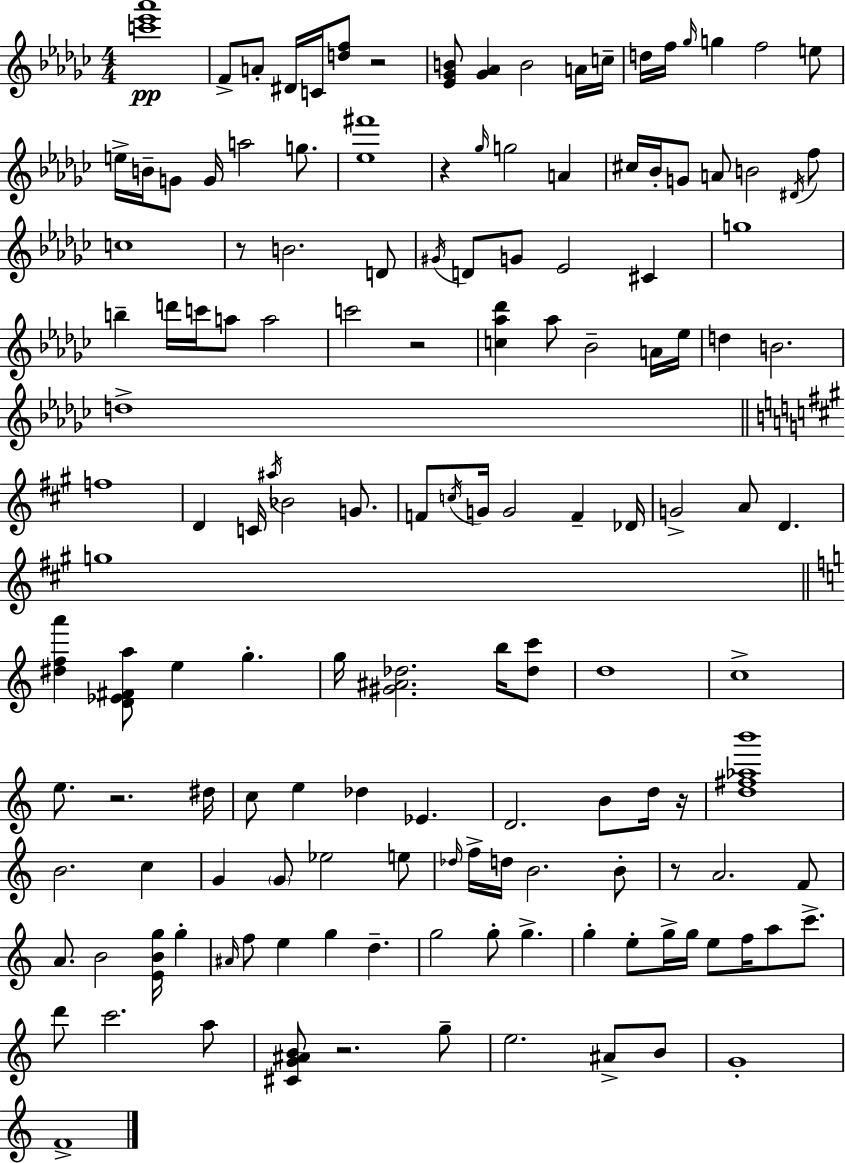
[C6,Eb6,Ab6]/w F4/e A4/e D#4/s C4/s [D5,F5]/e R/h [Eb4,Gb4,B4]/e [Gb4,Ab4]/q B4/h A4/s C5/s D5/s F5/s {Gb5/s} G5/q F5/h E5/e E5/s B4/s G4/e G4/s A5/h G5/e. [Eb5,F#6]/w R/q {Gb5/s} G5/h A4/q C#5/s Bb4/s G4/e A4/e B4/h {D#4/s} F5/e C5/w R/e B4/h. D4/e {G#4/s} D4/e G4/e Eb4/h C#4/q G5/w B5/q D6/s C6/s A5/e A5/h C6/h R/h [C5,Ab5,Db6]/q Ab5/e Bb4/h A4/s Eb5/s D5/q B4/h. D5/w F5/w D4/q C4/s {A#5/s} Bb4/h G4/e. F4/e {C5/s} G4/s G4/h F4/q Db4/s G4/h A4/e D4/q. G5/w [D#5,F5,A6]/q [D4,Eb4,F#4,A5]/e E5/q G5/q. G5/s [G#4,A#4,Db5]/h. B5/s [Db5,C6]/e D5/w C5/w E5/e. R/h. D#5/s C5/e E5/q Db5/q Eb4/q. D4/h. B4/e D5/s R/s [D5,F#5,Ab5,B6]/w B4/h. C5/q G4/q G4/e Eb5/h E5/e {Db5/s} F5/s D5/s B4/h. B4/e R/e A4/h. F4/e A4/e. B4/h [E4,B4,G5]/s G5/q {A#4/s} F5/e E5/q G5/q D5/q. G5/h G5/e G5/q. G5/q E5/e G5/s G5/s E5/e F5/s A5/e C6/e. D6/e C6/h. A5/e [C#4,G4,A#4,B4]/e R/h. G5/e E5/h. A#4/e B4/e G4/w F4/w